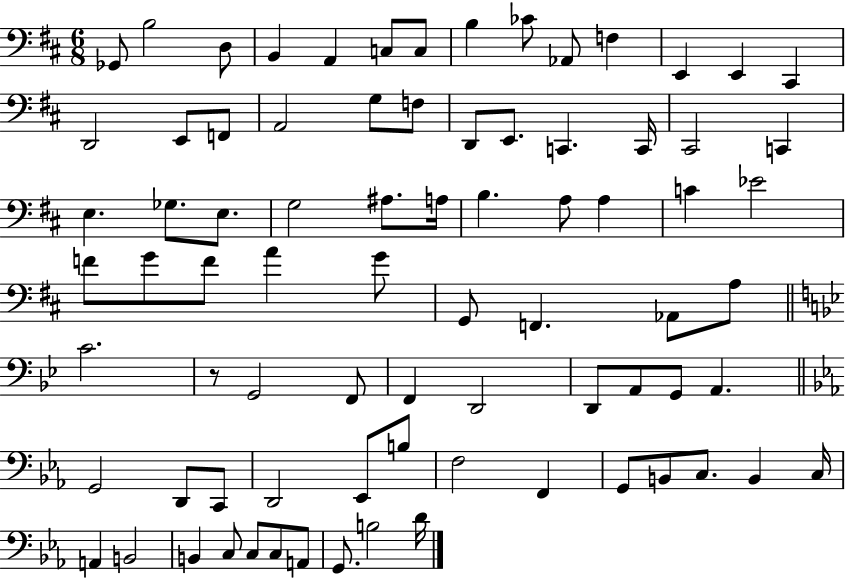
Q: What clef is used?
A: bass